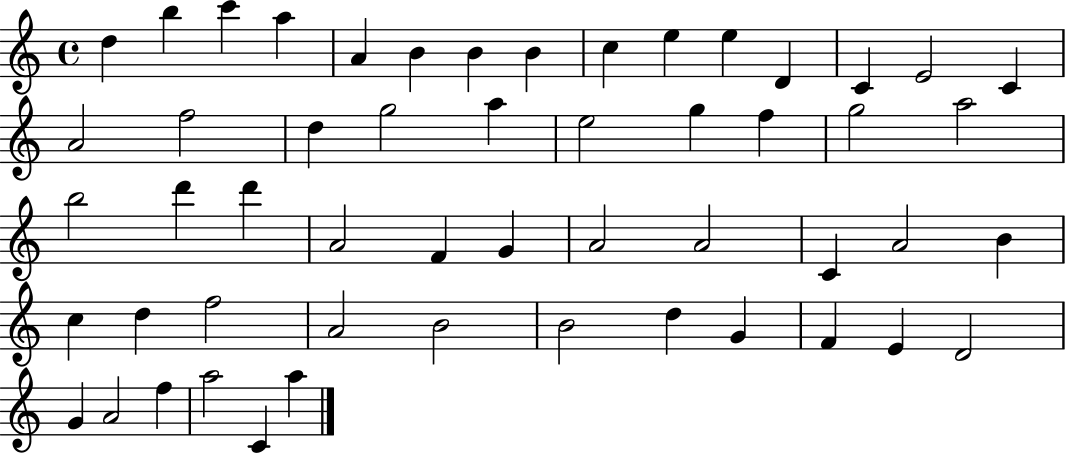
D5/q B5/q C6/q A5/q A4/q B4/q B4/q B4/q C5/q E5/q E5/q D4/q C4/q E4/h C4/q A4/h F5/h D5/q G5/h A5/q E5/h G5/q F5/q G5/h A5/h B5/h D6/q D6/q A4/h F4/q G4/q A4/h A4/h C4/q A4/h B4/q C5/q D5/q F5/h A4/h B4/h B4/h D5/q G4/q F4/q E4/q D4/h G4/q A4/h F5/q A5/h C4/q A5/q